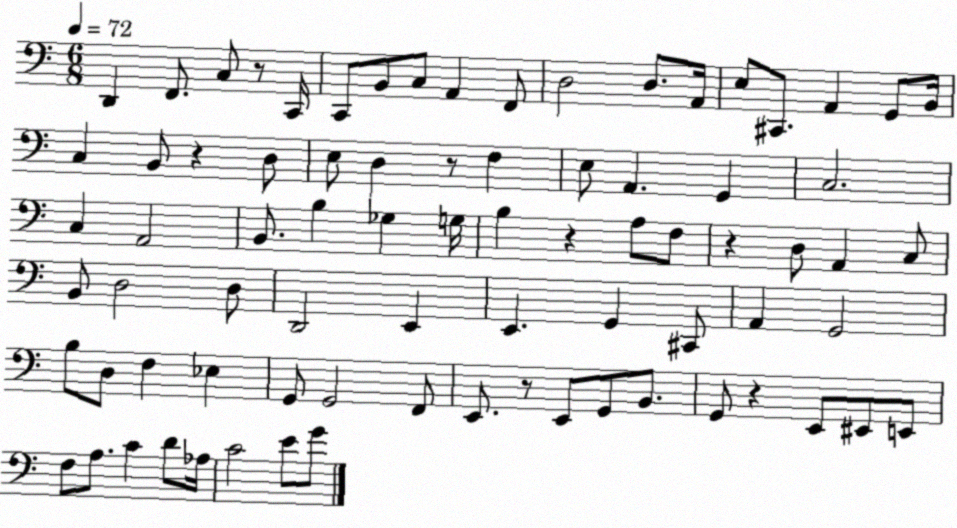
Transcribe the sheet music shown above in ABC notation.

X:1
T:
M:6/8
L:1/8
Q:1/4=72
K:C clef=bass
D,,2 F,,3/2 C, z C,,/2 | C,, B,, C, A,,2 F,, | D,4 D,3/2 A,,/2 | E, ^C,,3/2 A,,2 G,, B,,/2 |
C,2 B,, z2 D, | E, D,2 z F,2 | E, A,,3 G,,2 | C,6 |
C,2 A,,4 | B,,3/2 B,2 _G,2 =G,/2 | B,2 z2 A, F, | z2 D, A,,2 C, |
B,, D,4 D, | D,,4 E,,2 | E,,3 G,,2 ^C,, | A,,2 G,,4 |
B, D, F,2 _E,2 | G,, G,,4 F,, | E,,3/2 z E,, G,, B,,3/2 | G,, z2 E,, ^E,, =E,, |
F, A,3/2 C2 D _A,/2 | C4 E G |]